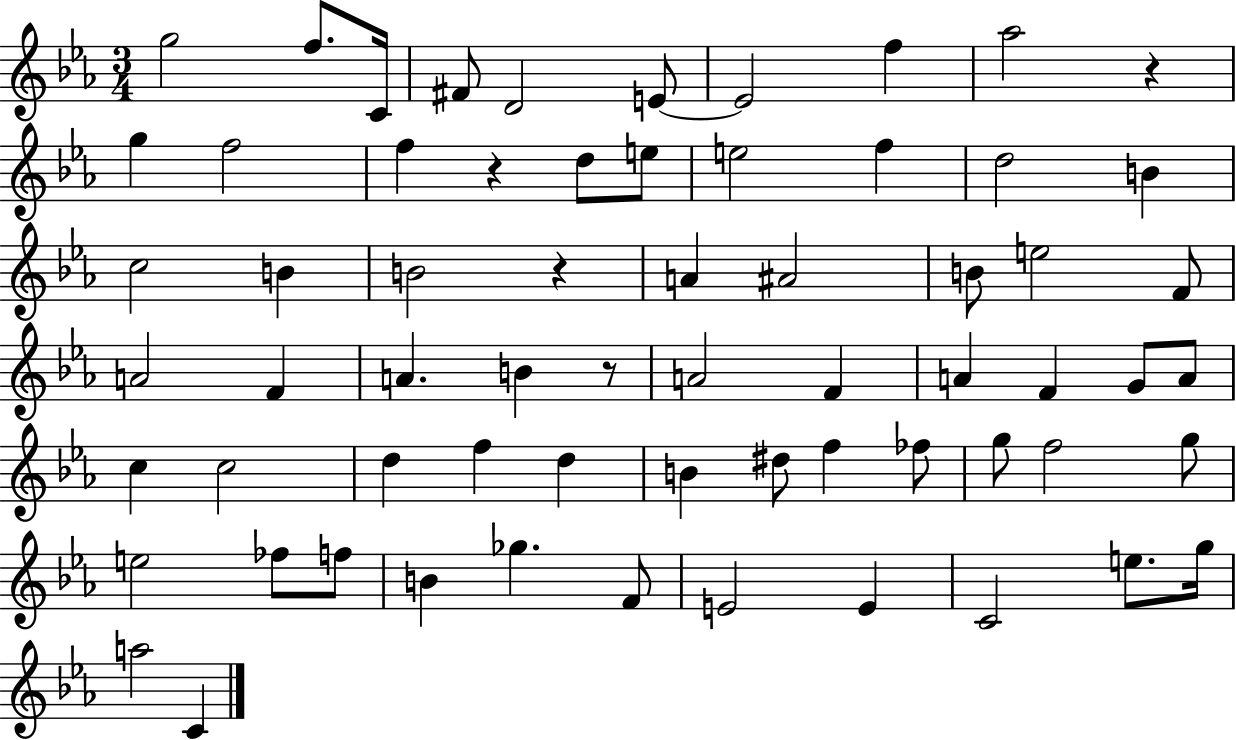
G5/h F5/e. C4/s F#4/e D4/h E4/e E4/h F5/q Ab5/h R/q G5/q F5/h F5/q R/q D5/e E5/e E5/h F5/q D5/h B4/q C5/h B4/q B4/h R/q A4/q A#4/h B4/e E5/h F4/e A4/h F4/q A4/q. B4/q R/e A4/h F4/q A4/q F4/q G4/e A4/e C5/q C5/h D5/q F5/q D5/q B4/q D#5/e F5/q Fb5/e G5/e F5/h G5/e E5/h Fb5/e F5/e B4/q Gb5/q. F4/e E4/h E4/q C4/h E5/e. G5/s A5/h C4/q